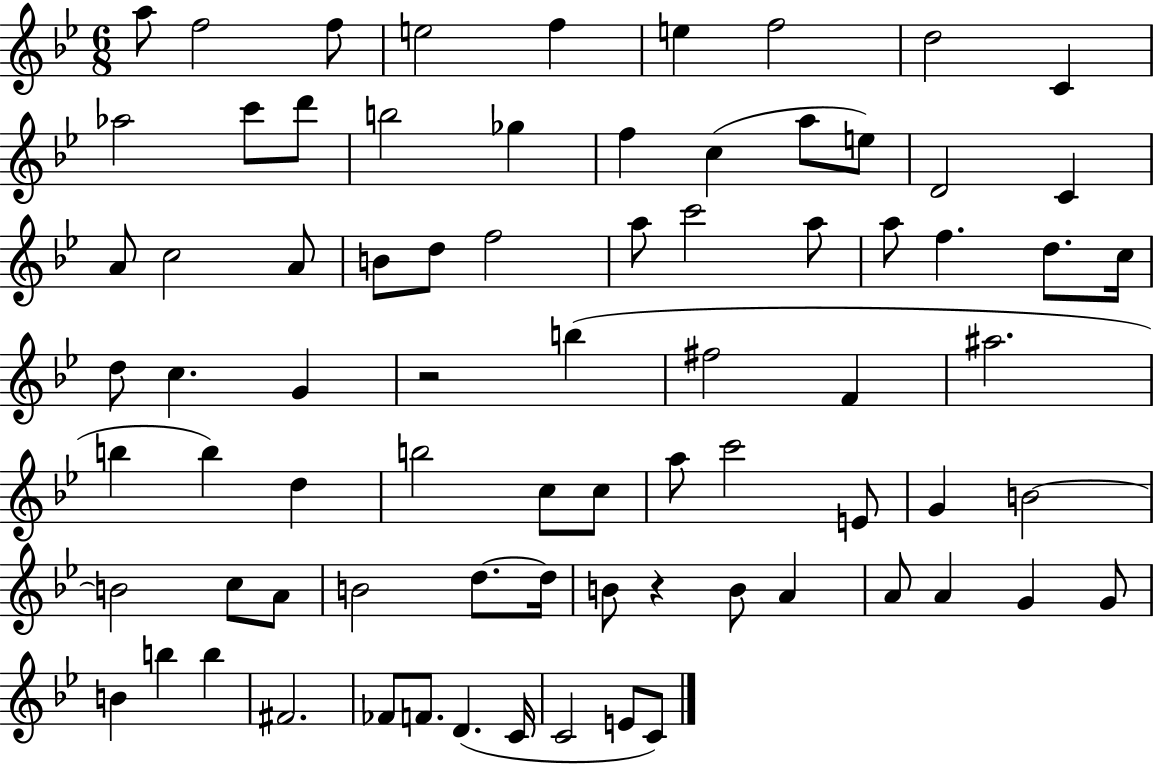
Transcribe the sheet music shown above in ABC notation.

X:1
T:
M:6/8
L:1/8
K:Bb
a f4 f | =e4 f2 | =e2 f4 | d4 C2 |
_a4 c' d' | =b4 _g2 | f2 (c2 a =e) | D4 C2 |
A c4 A | =B d f4 | a c'4 a | a f3 d3/2 c/2 |
d c3 G2 | z4 (=b2 | ^f4 =F2 | ^a6 |
=b2 =b2) d2 | =b4 c c | a c'4 =E | G2 =B4- |
=B4 c A | =B4 d3/2- d/2 | =B z2 =B A2 | A A2 G2 G |
=B2 =b2 =b2 | ^F6 | _F =F3/2 (D3 C/2 | C4 =E C) |]